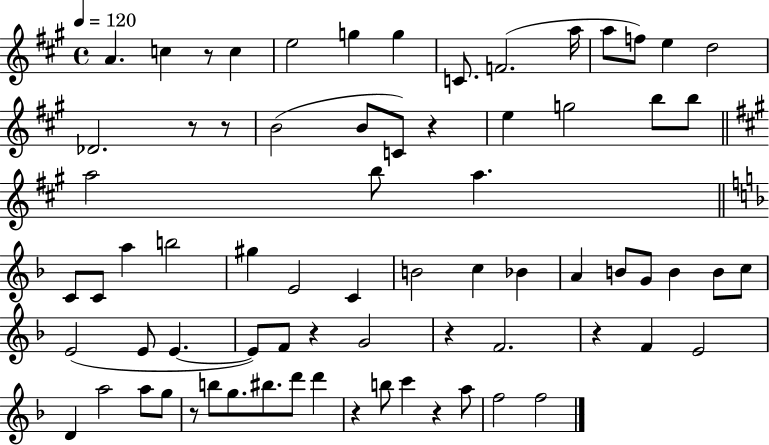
X:1
T:
M:C
L:1/8
Q:1/4=120
K:A
A3 =c2 z =c2 | e4 =g2 =g2 | =C3/2 (=F6 a/2 | a =f) e2 d4 |
_D6 z z | (B4 B =C) z2 | e2 =g4 b b ||
K:A
a4 b a3 ||
K:F
C C a2 =b4 | ^g2 E4 C2 | =B4 c2 _B2 | A2 =B G =B2 =B c |
(E4 E E3- | E) F z2 G4 | z2 F6 | z2 F2 E4 |
D2 a4 a g | z =b g3/2 ^b3/2 d' d'2 | z2 =b c'2 z2 a | f4 f4 |]